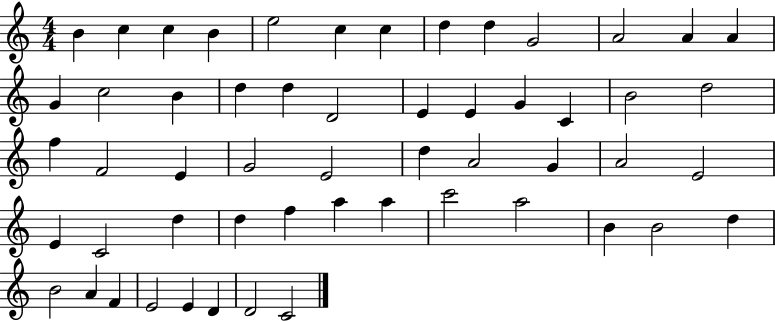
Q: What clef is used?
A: treble